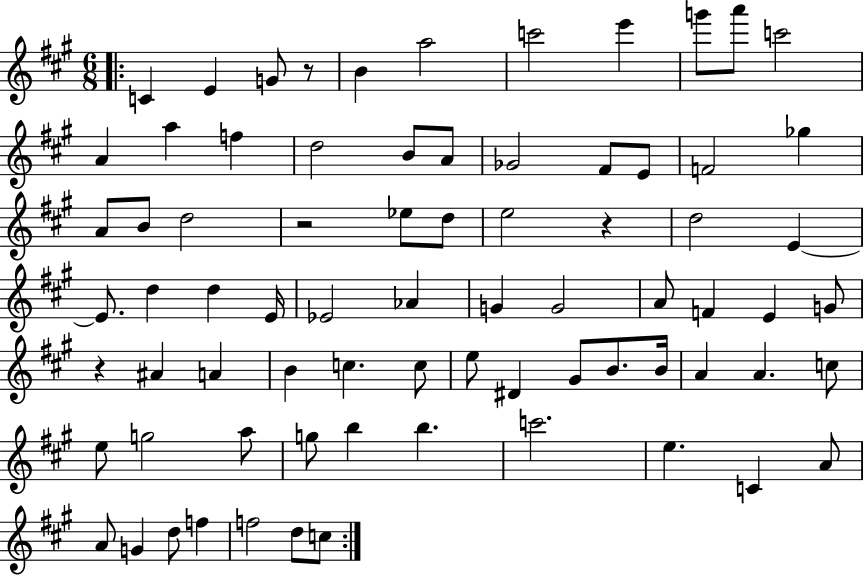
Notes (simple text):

C4/q E4/q G4/e R/e B4/q A5/h C6/h E6/q G6/e A6/e C6/h A4/q A5/q F5/q D5/h B4/e A4/e Gb4/h F#4/e E4/e F4/h Gb5/q A4/e B4/e D5/h R/h Eb5/e D5/e E5/h R/q D5/h E4/q E4/e. D5/q D5/q E4/s Eb4/h Ab4/q G4/q G4/h A4/e F4/q E4/q G4/e R/q A#4/q A4/q B4/q C5/q. C5/e E5/e D#4/q G#4/e B4/e. B4/s A4/q A4/q. C5/e E5/e G5/h A5/e G5/e B5/q B5/q. C6/h. E5/q. C4/q A4/e A4/e G4/q D5/e F5/q F5/h D5/e C5/e